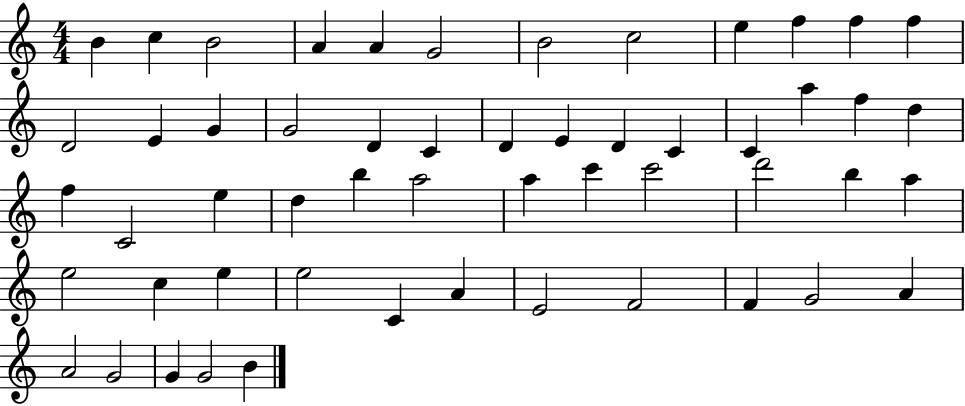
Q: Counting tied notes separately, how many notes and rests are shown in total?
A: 54